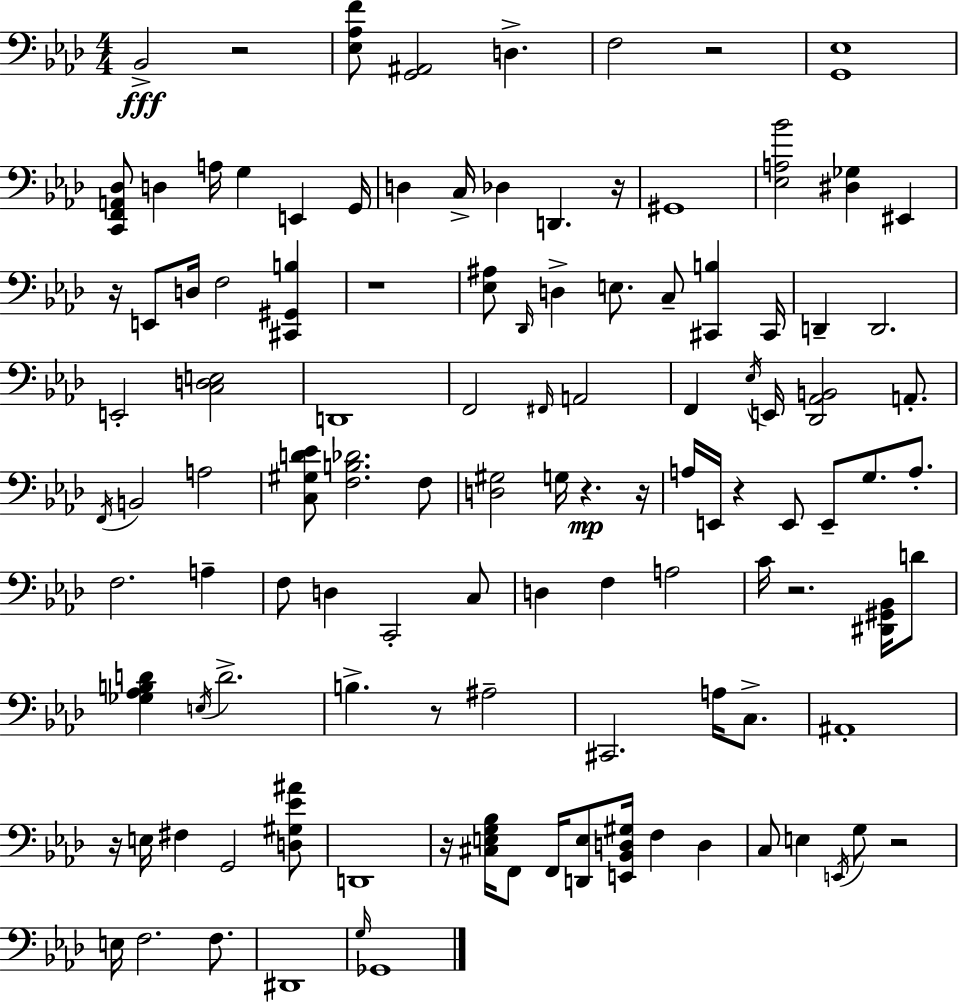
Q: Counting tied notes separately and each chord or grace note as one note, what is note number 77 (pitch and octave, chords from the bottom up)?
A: A3